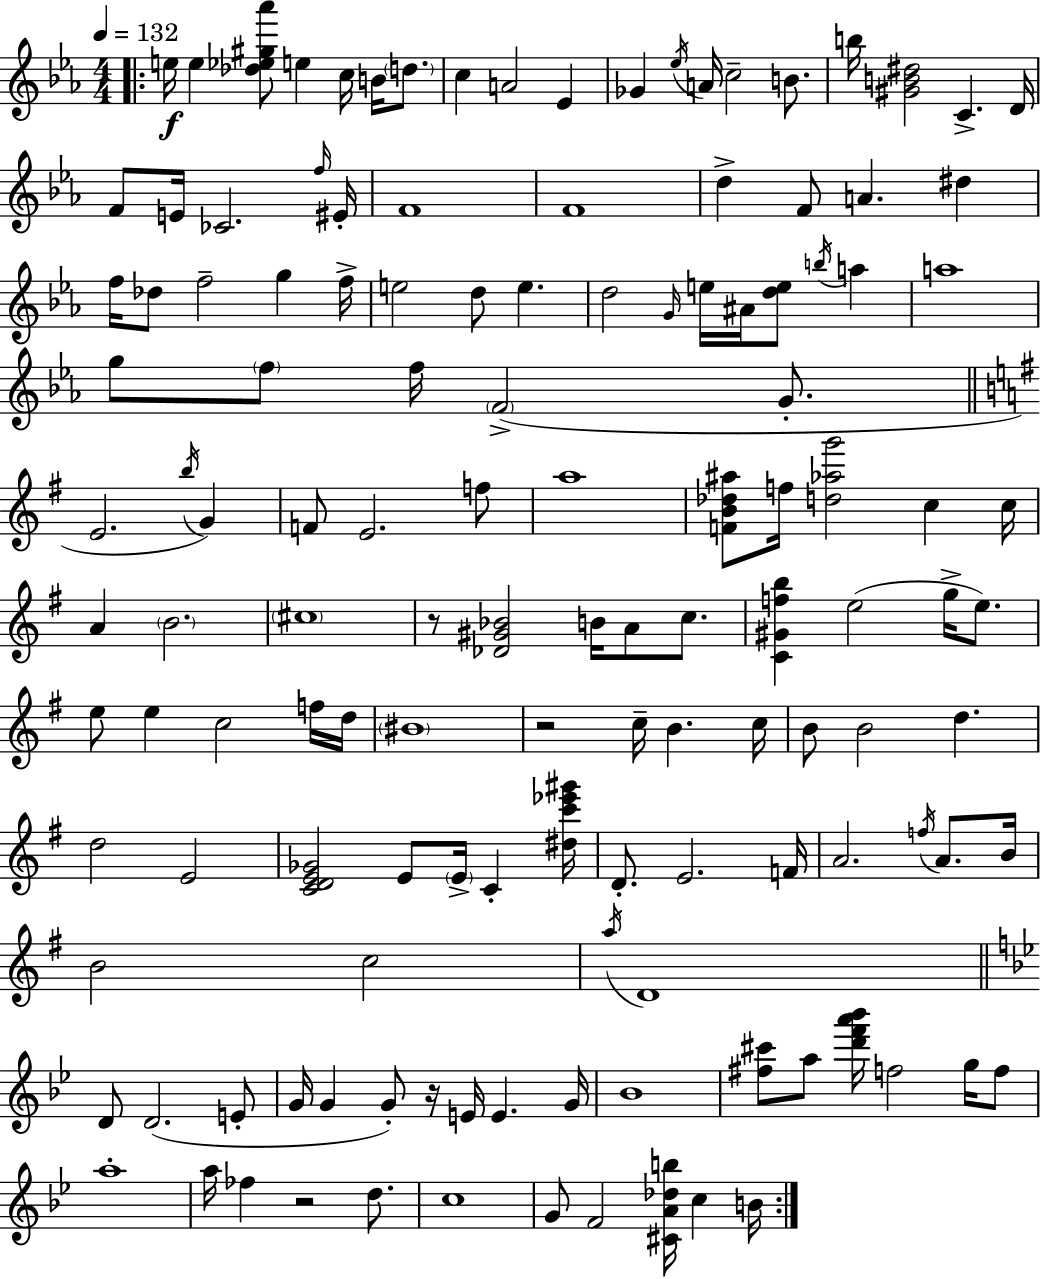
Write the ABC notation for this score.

X:1
T:
M:4/4
L:1/8
Q:1/4=132
K:Eb
|: !f!=e/2 =e2 [_d_e^ga'] =e2 c/2 =B/2 =d3/2 | c2 =A4 E2 | _G2 {/e/2} =A/2 !tenuto!c4 =B3/2 | =b/2 [^G=B^d]4 !accent!C3 =D/2 |
F =E/2 _C6 {f/2} .^E/2 | F8 | F8 | !accent!d2 F =A3 ^d2 |
f/2 _d !tenuto!f4 g2 !accent!f/2 | =e4 d =e3 | d4 {G/2} =e/2 ^A/2 [d=e] {/=b/2} =a2 | =a8 |
g f f/2 (!accent!F4 .G3/2 ||
K:G
E6 {/b/2} G2) | =F E6 =f | a8 | [=FB_d^a] =f/2 [=d_ag']4 c2 c/2 |
A2 B6 | ^c8 | z [_D^G_B]4 =B/2 A c3/2 | [C^G=fb]2 (e4 !accent!=g/2 e3/2) |
e e2 c4 =f/2 d/2 | ^B8 | z4 !tenuto!c/2 B3 c/2 | B B4 d3 |
d4 E4 | [CDE_G]4 E !accent!E/2 .C2 [^dc'_e'^g']/2 | .D3/2 E6 =F/2 | A6 {/=f/2} A3/2 B/2 |
B4 c4 | {/a/2} D8 ||
K:Bb
D (D6 .=E | G/2 G2 .G) z/2 =E/2 =E3 G/2 | B8 | [^f^c'] a [d'=f'a'b']/2 =f4 g/2 =f |
.a8 | a/2 _f2 z4 d3/2 | c8 | G F4 [^CA_d=b]/2 =c2 =B/2 :|